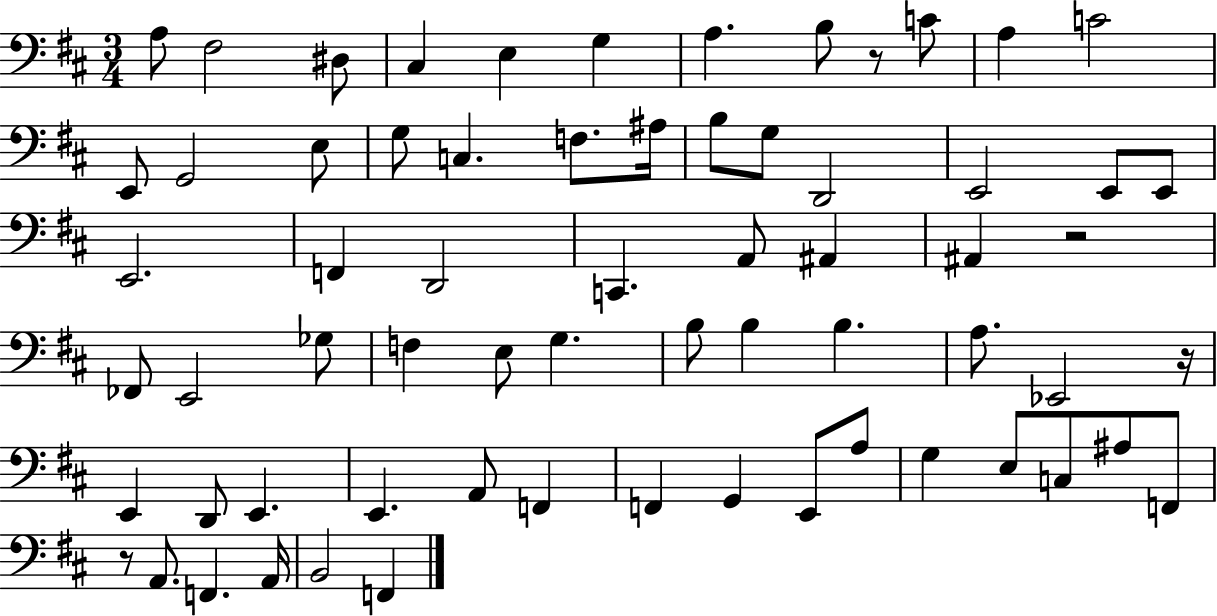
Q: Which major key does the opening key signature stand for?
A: D major